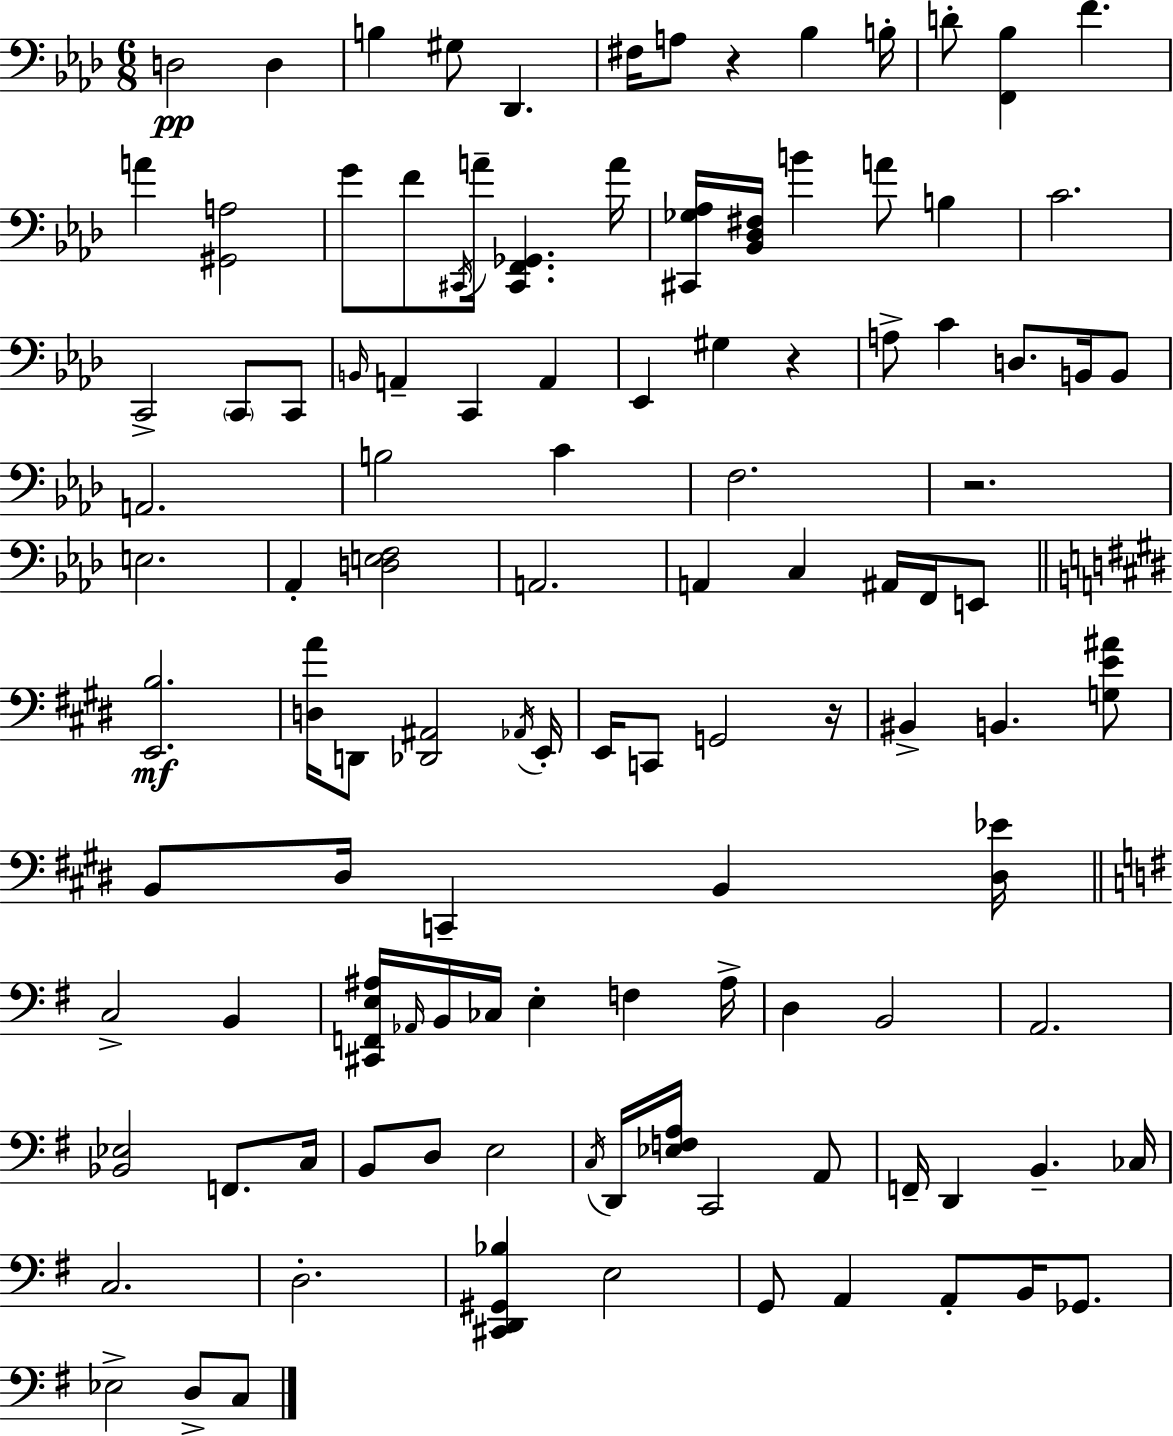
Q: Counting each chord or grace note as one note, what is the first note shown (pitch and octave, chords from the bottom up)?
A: D3